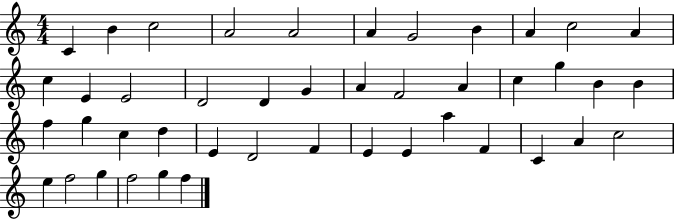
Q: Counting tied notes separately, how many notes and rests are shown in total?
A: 44